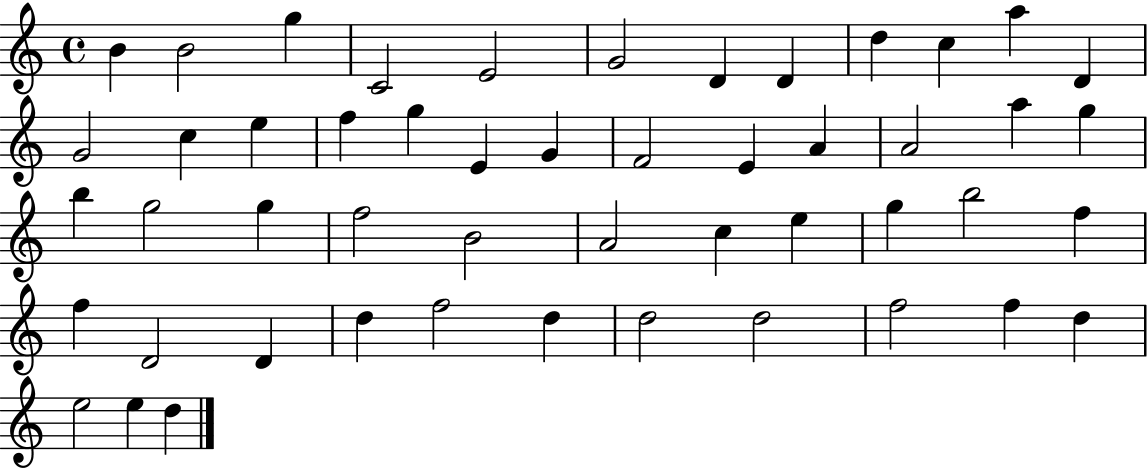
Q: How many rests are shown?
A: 0